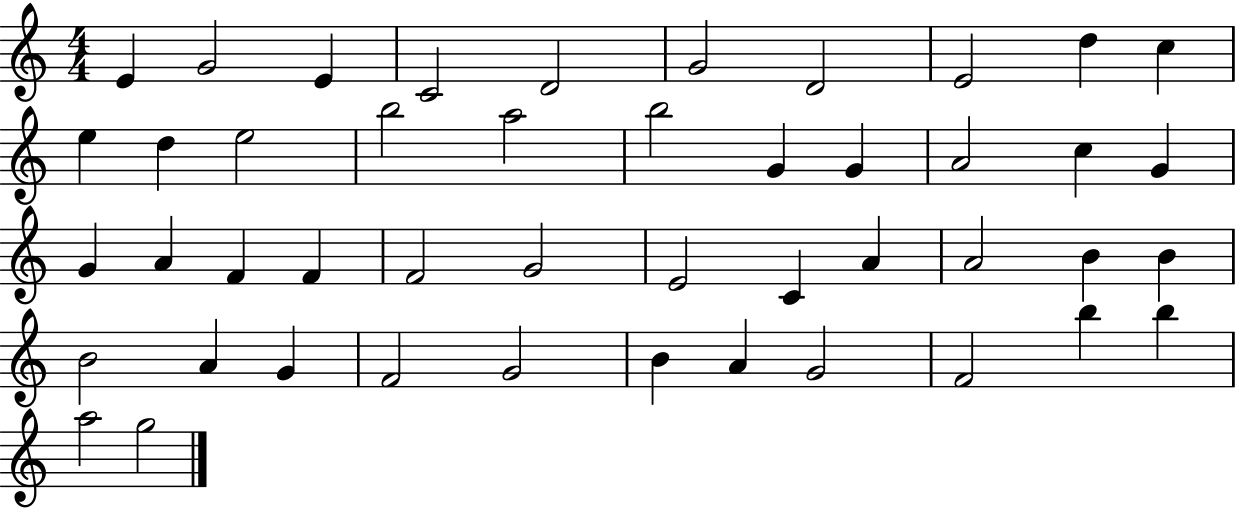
{
  \clef treble
  \numericTimeSignature
  \time 4/4
  \key c \major
  e'4 g'2 e'4 | c'2 d'2 | g'2 d'2 | e'2 d''4 c''4 | \break e''4 d''4 e''2 | b''2 a''2 | b''2 g'4 g'4 | a'2 c''4 g'4 | \break g'4 a'4 f'4 f'4 | f'2 g'2 | e'2 c'4 a'4 | a'2 b'4 b'4 | \break b'2 a'4 g'4 | f'2 g'2 | b'4 a'4 g'2 | f'2 b''4 b''4 | \break a''2 g''2 | \bar "|."
}